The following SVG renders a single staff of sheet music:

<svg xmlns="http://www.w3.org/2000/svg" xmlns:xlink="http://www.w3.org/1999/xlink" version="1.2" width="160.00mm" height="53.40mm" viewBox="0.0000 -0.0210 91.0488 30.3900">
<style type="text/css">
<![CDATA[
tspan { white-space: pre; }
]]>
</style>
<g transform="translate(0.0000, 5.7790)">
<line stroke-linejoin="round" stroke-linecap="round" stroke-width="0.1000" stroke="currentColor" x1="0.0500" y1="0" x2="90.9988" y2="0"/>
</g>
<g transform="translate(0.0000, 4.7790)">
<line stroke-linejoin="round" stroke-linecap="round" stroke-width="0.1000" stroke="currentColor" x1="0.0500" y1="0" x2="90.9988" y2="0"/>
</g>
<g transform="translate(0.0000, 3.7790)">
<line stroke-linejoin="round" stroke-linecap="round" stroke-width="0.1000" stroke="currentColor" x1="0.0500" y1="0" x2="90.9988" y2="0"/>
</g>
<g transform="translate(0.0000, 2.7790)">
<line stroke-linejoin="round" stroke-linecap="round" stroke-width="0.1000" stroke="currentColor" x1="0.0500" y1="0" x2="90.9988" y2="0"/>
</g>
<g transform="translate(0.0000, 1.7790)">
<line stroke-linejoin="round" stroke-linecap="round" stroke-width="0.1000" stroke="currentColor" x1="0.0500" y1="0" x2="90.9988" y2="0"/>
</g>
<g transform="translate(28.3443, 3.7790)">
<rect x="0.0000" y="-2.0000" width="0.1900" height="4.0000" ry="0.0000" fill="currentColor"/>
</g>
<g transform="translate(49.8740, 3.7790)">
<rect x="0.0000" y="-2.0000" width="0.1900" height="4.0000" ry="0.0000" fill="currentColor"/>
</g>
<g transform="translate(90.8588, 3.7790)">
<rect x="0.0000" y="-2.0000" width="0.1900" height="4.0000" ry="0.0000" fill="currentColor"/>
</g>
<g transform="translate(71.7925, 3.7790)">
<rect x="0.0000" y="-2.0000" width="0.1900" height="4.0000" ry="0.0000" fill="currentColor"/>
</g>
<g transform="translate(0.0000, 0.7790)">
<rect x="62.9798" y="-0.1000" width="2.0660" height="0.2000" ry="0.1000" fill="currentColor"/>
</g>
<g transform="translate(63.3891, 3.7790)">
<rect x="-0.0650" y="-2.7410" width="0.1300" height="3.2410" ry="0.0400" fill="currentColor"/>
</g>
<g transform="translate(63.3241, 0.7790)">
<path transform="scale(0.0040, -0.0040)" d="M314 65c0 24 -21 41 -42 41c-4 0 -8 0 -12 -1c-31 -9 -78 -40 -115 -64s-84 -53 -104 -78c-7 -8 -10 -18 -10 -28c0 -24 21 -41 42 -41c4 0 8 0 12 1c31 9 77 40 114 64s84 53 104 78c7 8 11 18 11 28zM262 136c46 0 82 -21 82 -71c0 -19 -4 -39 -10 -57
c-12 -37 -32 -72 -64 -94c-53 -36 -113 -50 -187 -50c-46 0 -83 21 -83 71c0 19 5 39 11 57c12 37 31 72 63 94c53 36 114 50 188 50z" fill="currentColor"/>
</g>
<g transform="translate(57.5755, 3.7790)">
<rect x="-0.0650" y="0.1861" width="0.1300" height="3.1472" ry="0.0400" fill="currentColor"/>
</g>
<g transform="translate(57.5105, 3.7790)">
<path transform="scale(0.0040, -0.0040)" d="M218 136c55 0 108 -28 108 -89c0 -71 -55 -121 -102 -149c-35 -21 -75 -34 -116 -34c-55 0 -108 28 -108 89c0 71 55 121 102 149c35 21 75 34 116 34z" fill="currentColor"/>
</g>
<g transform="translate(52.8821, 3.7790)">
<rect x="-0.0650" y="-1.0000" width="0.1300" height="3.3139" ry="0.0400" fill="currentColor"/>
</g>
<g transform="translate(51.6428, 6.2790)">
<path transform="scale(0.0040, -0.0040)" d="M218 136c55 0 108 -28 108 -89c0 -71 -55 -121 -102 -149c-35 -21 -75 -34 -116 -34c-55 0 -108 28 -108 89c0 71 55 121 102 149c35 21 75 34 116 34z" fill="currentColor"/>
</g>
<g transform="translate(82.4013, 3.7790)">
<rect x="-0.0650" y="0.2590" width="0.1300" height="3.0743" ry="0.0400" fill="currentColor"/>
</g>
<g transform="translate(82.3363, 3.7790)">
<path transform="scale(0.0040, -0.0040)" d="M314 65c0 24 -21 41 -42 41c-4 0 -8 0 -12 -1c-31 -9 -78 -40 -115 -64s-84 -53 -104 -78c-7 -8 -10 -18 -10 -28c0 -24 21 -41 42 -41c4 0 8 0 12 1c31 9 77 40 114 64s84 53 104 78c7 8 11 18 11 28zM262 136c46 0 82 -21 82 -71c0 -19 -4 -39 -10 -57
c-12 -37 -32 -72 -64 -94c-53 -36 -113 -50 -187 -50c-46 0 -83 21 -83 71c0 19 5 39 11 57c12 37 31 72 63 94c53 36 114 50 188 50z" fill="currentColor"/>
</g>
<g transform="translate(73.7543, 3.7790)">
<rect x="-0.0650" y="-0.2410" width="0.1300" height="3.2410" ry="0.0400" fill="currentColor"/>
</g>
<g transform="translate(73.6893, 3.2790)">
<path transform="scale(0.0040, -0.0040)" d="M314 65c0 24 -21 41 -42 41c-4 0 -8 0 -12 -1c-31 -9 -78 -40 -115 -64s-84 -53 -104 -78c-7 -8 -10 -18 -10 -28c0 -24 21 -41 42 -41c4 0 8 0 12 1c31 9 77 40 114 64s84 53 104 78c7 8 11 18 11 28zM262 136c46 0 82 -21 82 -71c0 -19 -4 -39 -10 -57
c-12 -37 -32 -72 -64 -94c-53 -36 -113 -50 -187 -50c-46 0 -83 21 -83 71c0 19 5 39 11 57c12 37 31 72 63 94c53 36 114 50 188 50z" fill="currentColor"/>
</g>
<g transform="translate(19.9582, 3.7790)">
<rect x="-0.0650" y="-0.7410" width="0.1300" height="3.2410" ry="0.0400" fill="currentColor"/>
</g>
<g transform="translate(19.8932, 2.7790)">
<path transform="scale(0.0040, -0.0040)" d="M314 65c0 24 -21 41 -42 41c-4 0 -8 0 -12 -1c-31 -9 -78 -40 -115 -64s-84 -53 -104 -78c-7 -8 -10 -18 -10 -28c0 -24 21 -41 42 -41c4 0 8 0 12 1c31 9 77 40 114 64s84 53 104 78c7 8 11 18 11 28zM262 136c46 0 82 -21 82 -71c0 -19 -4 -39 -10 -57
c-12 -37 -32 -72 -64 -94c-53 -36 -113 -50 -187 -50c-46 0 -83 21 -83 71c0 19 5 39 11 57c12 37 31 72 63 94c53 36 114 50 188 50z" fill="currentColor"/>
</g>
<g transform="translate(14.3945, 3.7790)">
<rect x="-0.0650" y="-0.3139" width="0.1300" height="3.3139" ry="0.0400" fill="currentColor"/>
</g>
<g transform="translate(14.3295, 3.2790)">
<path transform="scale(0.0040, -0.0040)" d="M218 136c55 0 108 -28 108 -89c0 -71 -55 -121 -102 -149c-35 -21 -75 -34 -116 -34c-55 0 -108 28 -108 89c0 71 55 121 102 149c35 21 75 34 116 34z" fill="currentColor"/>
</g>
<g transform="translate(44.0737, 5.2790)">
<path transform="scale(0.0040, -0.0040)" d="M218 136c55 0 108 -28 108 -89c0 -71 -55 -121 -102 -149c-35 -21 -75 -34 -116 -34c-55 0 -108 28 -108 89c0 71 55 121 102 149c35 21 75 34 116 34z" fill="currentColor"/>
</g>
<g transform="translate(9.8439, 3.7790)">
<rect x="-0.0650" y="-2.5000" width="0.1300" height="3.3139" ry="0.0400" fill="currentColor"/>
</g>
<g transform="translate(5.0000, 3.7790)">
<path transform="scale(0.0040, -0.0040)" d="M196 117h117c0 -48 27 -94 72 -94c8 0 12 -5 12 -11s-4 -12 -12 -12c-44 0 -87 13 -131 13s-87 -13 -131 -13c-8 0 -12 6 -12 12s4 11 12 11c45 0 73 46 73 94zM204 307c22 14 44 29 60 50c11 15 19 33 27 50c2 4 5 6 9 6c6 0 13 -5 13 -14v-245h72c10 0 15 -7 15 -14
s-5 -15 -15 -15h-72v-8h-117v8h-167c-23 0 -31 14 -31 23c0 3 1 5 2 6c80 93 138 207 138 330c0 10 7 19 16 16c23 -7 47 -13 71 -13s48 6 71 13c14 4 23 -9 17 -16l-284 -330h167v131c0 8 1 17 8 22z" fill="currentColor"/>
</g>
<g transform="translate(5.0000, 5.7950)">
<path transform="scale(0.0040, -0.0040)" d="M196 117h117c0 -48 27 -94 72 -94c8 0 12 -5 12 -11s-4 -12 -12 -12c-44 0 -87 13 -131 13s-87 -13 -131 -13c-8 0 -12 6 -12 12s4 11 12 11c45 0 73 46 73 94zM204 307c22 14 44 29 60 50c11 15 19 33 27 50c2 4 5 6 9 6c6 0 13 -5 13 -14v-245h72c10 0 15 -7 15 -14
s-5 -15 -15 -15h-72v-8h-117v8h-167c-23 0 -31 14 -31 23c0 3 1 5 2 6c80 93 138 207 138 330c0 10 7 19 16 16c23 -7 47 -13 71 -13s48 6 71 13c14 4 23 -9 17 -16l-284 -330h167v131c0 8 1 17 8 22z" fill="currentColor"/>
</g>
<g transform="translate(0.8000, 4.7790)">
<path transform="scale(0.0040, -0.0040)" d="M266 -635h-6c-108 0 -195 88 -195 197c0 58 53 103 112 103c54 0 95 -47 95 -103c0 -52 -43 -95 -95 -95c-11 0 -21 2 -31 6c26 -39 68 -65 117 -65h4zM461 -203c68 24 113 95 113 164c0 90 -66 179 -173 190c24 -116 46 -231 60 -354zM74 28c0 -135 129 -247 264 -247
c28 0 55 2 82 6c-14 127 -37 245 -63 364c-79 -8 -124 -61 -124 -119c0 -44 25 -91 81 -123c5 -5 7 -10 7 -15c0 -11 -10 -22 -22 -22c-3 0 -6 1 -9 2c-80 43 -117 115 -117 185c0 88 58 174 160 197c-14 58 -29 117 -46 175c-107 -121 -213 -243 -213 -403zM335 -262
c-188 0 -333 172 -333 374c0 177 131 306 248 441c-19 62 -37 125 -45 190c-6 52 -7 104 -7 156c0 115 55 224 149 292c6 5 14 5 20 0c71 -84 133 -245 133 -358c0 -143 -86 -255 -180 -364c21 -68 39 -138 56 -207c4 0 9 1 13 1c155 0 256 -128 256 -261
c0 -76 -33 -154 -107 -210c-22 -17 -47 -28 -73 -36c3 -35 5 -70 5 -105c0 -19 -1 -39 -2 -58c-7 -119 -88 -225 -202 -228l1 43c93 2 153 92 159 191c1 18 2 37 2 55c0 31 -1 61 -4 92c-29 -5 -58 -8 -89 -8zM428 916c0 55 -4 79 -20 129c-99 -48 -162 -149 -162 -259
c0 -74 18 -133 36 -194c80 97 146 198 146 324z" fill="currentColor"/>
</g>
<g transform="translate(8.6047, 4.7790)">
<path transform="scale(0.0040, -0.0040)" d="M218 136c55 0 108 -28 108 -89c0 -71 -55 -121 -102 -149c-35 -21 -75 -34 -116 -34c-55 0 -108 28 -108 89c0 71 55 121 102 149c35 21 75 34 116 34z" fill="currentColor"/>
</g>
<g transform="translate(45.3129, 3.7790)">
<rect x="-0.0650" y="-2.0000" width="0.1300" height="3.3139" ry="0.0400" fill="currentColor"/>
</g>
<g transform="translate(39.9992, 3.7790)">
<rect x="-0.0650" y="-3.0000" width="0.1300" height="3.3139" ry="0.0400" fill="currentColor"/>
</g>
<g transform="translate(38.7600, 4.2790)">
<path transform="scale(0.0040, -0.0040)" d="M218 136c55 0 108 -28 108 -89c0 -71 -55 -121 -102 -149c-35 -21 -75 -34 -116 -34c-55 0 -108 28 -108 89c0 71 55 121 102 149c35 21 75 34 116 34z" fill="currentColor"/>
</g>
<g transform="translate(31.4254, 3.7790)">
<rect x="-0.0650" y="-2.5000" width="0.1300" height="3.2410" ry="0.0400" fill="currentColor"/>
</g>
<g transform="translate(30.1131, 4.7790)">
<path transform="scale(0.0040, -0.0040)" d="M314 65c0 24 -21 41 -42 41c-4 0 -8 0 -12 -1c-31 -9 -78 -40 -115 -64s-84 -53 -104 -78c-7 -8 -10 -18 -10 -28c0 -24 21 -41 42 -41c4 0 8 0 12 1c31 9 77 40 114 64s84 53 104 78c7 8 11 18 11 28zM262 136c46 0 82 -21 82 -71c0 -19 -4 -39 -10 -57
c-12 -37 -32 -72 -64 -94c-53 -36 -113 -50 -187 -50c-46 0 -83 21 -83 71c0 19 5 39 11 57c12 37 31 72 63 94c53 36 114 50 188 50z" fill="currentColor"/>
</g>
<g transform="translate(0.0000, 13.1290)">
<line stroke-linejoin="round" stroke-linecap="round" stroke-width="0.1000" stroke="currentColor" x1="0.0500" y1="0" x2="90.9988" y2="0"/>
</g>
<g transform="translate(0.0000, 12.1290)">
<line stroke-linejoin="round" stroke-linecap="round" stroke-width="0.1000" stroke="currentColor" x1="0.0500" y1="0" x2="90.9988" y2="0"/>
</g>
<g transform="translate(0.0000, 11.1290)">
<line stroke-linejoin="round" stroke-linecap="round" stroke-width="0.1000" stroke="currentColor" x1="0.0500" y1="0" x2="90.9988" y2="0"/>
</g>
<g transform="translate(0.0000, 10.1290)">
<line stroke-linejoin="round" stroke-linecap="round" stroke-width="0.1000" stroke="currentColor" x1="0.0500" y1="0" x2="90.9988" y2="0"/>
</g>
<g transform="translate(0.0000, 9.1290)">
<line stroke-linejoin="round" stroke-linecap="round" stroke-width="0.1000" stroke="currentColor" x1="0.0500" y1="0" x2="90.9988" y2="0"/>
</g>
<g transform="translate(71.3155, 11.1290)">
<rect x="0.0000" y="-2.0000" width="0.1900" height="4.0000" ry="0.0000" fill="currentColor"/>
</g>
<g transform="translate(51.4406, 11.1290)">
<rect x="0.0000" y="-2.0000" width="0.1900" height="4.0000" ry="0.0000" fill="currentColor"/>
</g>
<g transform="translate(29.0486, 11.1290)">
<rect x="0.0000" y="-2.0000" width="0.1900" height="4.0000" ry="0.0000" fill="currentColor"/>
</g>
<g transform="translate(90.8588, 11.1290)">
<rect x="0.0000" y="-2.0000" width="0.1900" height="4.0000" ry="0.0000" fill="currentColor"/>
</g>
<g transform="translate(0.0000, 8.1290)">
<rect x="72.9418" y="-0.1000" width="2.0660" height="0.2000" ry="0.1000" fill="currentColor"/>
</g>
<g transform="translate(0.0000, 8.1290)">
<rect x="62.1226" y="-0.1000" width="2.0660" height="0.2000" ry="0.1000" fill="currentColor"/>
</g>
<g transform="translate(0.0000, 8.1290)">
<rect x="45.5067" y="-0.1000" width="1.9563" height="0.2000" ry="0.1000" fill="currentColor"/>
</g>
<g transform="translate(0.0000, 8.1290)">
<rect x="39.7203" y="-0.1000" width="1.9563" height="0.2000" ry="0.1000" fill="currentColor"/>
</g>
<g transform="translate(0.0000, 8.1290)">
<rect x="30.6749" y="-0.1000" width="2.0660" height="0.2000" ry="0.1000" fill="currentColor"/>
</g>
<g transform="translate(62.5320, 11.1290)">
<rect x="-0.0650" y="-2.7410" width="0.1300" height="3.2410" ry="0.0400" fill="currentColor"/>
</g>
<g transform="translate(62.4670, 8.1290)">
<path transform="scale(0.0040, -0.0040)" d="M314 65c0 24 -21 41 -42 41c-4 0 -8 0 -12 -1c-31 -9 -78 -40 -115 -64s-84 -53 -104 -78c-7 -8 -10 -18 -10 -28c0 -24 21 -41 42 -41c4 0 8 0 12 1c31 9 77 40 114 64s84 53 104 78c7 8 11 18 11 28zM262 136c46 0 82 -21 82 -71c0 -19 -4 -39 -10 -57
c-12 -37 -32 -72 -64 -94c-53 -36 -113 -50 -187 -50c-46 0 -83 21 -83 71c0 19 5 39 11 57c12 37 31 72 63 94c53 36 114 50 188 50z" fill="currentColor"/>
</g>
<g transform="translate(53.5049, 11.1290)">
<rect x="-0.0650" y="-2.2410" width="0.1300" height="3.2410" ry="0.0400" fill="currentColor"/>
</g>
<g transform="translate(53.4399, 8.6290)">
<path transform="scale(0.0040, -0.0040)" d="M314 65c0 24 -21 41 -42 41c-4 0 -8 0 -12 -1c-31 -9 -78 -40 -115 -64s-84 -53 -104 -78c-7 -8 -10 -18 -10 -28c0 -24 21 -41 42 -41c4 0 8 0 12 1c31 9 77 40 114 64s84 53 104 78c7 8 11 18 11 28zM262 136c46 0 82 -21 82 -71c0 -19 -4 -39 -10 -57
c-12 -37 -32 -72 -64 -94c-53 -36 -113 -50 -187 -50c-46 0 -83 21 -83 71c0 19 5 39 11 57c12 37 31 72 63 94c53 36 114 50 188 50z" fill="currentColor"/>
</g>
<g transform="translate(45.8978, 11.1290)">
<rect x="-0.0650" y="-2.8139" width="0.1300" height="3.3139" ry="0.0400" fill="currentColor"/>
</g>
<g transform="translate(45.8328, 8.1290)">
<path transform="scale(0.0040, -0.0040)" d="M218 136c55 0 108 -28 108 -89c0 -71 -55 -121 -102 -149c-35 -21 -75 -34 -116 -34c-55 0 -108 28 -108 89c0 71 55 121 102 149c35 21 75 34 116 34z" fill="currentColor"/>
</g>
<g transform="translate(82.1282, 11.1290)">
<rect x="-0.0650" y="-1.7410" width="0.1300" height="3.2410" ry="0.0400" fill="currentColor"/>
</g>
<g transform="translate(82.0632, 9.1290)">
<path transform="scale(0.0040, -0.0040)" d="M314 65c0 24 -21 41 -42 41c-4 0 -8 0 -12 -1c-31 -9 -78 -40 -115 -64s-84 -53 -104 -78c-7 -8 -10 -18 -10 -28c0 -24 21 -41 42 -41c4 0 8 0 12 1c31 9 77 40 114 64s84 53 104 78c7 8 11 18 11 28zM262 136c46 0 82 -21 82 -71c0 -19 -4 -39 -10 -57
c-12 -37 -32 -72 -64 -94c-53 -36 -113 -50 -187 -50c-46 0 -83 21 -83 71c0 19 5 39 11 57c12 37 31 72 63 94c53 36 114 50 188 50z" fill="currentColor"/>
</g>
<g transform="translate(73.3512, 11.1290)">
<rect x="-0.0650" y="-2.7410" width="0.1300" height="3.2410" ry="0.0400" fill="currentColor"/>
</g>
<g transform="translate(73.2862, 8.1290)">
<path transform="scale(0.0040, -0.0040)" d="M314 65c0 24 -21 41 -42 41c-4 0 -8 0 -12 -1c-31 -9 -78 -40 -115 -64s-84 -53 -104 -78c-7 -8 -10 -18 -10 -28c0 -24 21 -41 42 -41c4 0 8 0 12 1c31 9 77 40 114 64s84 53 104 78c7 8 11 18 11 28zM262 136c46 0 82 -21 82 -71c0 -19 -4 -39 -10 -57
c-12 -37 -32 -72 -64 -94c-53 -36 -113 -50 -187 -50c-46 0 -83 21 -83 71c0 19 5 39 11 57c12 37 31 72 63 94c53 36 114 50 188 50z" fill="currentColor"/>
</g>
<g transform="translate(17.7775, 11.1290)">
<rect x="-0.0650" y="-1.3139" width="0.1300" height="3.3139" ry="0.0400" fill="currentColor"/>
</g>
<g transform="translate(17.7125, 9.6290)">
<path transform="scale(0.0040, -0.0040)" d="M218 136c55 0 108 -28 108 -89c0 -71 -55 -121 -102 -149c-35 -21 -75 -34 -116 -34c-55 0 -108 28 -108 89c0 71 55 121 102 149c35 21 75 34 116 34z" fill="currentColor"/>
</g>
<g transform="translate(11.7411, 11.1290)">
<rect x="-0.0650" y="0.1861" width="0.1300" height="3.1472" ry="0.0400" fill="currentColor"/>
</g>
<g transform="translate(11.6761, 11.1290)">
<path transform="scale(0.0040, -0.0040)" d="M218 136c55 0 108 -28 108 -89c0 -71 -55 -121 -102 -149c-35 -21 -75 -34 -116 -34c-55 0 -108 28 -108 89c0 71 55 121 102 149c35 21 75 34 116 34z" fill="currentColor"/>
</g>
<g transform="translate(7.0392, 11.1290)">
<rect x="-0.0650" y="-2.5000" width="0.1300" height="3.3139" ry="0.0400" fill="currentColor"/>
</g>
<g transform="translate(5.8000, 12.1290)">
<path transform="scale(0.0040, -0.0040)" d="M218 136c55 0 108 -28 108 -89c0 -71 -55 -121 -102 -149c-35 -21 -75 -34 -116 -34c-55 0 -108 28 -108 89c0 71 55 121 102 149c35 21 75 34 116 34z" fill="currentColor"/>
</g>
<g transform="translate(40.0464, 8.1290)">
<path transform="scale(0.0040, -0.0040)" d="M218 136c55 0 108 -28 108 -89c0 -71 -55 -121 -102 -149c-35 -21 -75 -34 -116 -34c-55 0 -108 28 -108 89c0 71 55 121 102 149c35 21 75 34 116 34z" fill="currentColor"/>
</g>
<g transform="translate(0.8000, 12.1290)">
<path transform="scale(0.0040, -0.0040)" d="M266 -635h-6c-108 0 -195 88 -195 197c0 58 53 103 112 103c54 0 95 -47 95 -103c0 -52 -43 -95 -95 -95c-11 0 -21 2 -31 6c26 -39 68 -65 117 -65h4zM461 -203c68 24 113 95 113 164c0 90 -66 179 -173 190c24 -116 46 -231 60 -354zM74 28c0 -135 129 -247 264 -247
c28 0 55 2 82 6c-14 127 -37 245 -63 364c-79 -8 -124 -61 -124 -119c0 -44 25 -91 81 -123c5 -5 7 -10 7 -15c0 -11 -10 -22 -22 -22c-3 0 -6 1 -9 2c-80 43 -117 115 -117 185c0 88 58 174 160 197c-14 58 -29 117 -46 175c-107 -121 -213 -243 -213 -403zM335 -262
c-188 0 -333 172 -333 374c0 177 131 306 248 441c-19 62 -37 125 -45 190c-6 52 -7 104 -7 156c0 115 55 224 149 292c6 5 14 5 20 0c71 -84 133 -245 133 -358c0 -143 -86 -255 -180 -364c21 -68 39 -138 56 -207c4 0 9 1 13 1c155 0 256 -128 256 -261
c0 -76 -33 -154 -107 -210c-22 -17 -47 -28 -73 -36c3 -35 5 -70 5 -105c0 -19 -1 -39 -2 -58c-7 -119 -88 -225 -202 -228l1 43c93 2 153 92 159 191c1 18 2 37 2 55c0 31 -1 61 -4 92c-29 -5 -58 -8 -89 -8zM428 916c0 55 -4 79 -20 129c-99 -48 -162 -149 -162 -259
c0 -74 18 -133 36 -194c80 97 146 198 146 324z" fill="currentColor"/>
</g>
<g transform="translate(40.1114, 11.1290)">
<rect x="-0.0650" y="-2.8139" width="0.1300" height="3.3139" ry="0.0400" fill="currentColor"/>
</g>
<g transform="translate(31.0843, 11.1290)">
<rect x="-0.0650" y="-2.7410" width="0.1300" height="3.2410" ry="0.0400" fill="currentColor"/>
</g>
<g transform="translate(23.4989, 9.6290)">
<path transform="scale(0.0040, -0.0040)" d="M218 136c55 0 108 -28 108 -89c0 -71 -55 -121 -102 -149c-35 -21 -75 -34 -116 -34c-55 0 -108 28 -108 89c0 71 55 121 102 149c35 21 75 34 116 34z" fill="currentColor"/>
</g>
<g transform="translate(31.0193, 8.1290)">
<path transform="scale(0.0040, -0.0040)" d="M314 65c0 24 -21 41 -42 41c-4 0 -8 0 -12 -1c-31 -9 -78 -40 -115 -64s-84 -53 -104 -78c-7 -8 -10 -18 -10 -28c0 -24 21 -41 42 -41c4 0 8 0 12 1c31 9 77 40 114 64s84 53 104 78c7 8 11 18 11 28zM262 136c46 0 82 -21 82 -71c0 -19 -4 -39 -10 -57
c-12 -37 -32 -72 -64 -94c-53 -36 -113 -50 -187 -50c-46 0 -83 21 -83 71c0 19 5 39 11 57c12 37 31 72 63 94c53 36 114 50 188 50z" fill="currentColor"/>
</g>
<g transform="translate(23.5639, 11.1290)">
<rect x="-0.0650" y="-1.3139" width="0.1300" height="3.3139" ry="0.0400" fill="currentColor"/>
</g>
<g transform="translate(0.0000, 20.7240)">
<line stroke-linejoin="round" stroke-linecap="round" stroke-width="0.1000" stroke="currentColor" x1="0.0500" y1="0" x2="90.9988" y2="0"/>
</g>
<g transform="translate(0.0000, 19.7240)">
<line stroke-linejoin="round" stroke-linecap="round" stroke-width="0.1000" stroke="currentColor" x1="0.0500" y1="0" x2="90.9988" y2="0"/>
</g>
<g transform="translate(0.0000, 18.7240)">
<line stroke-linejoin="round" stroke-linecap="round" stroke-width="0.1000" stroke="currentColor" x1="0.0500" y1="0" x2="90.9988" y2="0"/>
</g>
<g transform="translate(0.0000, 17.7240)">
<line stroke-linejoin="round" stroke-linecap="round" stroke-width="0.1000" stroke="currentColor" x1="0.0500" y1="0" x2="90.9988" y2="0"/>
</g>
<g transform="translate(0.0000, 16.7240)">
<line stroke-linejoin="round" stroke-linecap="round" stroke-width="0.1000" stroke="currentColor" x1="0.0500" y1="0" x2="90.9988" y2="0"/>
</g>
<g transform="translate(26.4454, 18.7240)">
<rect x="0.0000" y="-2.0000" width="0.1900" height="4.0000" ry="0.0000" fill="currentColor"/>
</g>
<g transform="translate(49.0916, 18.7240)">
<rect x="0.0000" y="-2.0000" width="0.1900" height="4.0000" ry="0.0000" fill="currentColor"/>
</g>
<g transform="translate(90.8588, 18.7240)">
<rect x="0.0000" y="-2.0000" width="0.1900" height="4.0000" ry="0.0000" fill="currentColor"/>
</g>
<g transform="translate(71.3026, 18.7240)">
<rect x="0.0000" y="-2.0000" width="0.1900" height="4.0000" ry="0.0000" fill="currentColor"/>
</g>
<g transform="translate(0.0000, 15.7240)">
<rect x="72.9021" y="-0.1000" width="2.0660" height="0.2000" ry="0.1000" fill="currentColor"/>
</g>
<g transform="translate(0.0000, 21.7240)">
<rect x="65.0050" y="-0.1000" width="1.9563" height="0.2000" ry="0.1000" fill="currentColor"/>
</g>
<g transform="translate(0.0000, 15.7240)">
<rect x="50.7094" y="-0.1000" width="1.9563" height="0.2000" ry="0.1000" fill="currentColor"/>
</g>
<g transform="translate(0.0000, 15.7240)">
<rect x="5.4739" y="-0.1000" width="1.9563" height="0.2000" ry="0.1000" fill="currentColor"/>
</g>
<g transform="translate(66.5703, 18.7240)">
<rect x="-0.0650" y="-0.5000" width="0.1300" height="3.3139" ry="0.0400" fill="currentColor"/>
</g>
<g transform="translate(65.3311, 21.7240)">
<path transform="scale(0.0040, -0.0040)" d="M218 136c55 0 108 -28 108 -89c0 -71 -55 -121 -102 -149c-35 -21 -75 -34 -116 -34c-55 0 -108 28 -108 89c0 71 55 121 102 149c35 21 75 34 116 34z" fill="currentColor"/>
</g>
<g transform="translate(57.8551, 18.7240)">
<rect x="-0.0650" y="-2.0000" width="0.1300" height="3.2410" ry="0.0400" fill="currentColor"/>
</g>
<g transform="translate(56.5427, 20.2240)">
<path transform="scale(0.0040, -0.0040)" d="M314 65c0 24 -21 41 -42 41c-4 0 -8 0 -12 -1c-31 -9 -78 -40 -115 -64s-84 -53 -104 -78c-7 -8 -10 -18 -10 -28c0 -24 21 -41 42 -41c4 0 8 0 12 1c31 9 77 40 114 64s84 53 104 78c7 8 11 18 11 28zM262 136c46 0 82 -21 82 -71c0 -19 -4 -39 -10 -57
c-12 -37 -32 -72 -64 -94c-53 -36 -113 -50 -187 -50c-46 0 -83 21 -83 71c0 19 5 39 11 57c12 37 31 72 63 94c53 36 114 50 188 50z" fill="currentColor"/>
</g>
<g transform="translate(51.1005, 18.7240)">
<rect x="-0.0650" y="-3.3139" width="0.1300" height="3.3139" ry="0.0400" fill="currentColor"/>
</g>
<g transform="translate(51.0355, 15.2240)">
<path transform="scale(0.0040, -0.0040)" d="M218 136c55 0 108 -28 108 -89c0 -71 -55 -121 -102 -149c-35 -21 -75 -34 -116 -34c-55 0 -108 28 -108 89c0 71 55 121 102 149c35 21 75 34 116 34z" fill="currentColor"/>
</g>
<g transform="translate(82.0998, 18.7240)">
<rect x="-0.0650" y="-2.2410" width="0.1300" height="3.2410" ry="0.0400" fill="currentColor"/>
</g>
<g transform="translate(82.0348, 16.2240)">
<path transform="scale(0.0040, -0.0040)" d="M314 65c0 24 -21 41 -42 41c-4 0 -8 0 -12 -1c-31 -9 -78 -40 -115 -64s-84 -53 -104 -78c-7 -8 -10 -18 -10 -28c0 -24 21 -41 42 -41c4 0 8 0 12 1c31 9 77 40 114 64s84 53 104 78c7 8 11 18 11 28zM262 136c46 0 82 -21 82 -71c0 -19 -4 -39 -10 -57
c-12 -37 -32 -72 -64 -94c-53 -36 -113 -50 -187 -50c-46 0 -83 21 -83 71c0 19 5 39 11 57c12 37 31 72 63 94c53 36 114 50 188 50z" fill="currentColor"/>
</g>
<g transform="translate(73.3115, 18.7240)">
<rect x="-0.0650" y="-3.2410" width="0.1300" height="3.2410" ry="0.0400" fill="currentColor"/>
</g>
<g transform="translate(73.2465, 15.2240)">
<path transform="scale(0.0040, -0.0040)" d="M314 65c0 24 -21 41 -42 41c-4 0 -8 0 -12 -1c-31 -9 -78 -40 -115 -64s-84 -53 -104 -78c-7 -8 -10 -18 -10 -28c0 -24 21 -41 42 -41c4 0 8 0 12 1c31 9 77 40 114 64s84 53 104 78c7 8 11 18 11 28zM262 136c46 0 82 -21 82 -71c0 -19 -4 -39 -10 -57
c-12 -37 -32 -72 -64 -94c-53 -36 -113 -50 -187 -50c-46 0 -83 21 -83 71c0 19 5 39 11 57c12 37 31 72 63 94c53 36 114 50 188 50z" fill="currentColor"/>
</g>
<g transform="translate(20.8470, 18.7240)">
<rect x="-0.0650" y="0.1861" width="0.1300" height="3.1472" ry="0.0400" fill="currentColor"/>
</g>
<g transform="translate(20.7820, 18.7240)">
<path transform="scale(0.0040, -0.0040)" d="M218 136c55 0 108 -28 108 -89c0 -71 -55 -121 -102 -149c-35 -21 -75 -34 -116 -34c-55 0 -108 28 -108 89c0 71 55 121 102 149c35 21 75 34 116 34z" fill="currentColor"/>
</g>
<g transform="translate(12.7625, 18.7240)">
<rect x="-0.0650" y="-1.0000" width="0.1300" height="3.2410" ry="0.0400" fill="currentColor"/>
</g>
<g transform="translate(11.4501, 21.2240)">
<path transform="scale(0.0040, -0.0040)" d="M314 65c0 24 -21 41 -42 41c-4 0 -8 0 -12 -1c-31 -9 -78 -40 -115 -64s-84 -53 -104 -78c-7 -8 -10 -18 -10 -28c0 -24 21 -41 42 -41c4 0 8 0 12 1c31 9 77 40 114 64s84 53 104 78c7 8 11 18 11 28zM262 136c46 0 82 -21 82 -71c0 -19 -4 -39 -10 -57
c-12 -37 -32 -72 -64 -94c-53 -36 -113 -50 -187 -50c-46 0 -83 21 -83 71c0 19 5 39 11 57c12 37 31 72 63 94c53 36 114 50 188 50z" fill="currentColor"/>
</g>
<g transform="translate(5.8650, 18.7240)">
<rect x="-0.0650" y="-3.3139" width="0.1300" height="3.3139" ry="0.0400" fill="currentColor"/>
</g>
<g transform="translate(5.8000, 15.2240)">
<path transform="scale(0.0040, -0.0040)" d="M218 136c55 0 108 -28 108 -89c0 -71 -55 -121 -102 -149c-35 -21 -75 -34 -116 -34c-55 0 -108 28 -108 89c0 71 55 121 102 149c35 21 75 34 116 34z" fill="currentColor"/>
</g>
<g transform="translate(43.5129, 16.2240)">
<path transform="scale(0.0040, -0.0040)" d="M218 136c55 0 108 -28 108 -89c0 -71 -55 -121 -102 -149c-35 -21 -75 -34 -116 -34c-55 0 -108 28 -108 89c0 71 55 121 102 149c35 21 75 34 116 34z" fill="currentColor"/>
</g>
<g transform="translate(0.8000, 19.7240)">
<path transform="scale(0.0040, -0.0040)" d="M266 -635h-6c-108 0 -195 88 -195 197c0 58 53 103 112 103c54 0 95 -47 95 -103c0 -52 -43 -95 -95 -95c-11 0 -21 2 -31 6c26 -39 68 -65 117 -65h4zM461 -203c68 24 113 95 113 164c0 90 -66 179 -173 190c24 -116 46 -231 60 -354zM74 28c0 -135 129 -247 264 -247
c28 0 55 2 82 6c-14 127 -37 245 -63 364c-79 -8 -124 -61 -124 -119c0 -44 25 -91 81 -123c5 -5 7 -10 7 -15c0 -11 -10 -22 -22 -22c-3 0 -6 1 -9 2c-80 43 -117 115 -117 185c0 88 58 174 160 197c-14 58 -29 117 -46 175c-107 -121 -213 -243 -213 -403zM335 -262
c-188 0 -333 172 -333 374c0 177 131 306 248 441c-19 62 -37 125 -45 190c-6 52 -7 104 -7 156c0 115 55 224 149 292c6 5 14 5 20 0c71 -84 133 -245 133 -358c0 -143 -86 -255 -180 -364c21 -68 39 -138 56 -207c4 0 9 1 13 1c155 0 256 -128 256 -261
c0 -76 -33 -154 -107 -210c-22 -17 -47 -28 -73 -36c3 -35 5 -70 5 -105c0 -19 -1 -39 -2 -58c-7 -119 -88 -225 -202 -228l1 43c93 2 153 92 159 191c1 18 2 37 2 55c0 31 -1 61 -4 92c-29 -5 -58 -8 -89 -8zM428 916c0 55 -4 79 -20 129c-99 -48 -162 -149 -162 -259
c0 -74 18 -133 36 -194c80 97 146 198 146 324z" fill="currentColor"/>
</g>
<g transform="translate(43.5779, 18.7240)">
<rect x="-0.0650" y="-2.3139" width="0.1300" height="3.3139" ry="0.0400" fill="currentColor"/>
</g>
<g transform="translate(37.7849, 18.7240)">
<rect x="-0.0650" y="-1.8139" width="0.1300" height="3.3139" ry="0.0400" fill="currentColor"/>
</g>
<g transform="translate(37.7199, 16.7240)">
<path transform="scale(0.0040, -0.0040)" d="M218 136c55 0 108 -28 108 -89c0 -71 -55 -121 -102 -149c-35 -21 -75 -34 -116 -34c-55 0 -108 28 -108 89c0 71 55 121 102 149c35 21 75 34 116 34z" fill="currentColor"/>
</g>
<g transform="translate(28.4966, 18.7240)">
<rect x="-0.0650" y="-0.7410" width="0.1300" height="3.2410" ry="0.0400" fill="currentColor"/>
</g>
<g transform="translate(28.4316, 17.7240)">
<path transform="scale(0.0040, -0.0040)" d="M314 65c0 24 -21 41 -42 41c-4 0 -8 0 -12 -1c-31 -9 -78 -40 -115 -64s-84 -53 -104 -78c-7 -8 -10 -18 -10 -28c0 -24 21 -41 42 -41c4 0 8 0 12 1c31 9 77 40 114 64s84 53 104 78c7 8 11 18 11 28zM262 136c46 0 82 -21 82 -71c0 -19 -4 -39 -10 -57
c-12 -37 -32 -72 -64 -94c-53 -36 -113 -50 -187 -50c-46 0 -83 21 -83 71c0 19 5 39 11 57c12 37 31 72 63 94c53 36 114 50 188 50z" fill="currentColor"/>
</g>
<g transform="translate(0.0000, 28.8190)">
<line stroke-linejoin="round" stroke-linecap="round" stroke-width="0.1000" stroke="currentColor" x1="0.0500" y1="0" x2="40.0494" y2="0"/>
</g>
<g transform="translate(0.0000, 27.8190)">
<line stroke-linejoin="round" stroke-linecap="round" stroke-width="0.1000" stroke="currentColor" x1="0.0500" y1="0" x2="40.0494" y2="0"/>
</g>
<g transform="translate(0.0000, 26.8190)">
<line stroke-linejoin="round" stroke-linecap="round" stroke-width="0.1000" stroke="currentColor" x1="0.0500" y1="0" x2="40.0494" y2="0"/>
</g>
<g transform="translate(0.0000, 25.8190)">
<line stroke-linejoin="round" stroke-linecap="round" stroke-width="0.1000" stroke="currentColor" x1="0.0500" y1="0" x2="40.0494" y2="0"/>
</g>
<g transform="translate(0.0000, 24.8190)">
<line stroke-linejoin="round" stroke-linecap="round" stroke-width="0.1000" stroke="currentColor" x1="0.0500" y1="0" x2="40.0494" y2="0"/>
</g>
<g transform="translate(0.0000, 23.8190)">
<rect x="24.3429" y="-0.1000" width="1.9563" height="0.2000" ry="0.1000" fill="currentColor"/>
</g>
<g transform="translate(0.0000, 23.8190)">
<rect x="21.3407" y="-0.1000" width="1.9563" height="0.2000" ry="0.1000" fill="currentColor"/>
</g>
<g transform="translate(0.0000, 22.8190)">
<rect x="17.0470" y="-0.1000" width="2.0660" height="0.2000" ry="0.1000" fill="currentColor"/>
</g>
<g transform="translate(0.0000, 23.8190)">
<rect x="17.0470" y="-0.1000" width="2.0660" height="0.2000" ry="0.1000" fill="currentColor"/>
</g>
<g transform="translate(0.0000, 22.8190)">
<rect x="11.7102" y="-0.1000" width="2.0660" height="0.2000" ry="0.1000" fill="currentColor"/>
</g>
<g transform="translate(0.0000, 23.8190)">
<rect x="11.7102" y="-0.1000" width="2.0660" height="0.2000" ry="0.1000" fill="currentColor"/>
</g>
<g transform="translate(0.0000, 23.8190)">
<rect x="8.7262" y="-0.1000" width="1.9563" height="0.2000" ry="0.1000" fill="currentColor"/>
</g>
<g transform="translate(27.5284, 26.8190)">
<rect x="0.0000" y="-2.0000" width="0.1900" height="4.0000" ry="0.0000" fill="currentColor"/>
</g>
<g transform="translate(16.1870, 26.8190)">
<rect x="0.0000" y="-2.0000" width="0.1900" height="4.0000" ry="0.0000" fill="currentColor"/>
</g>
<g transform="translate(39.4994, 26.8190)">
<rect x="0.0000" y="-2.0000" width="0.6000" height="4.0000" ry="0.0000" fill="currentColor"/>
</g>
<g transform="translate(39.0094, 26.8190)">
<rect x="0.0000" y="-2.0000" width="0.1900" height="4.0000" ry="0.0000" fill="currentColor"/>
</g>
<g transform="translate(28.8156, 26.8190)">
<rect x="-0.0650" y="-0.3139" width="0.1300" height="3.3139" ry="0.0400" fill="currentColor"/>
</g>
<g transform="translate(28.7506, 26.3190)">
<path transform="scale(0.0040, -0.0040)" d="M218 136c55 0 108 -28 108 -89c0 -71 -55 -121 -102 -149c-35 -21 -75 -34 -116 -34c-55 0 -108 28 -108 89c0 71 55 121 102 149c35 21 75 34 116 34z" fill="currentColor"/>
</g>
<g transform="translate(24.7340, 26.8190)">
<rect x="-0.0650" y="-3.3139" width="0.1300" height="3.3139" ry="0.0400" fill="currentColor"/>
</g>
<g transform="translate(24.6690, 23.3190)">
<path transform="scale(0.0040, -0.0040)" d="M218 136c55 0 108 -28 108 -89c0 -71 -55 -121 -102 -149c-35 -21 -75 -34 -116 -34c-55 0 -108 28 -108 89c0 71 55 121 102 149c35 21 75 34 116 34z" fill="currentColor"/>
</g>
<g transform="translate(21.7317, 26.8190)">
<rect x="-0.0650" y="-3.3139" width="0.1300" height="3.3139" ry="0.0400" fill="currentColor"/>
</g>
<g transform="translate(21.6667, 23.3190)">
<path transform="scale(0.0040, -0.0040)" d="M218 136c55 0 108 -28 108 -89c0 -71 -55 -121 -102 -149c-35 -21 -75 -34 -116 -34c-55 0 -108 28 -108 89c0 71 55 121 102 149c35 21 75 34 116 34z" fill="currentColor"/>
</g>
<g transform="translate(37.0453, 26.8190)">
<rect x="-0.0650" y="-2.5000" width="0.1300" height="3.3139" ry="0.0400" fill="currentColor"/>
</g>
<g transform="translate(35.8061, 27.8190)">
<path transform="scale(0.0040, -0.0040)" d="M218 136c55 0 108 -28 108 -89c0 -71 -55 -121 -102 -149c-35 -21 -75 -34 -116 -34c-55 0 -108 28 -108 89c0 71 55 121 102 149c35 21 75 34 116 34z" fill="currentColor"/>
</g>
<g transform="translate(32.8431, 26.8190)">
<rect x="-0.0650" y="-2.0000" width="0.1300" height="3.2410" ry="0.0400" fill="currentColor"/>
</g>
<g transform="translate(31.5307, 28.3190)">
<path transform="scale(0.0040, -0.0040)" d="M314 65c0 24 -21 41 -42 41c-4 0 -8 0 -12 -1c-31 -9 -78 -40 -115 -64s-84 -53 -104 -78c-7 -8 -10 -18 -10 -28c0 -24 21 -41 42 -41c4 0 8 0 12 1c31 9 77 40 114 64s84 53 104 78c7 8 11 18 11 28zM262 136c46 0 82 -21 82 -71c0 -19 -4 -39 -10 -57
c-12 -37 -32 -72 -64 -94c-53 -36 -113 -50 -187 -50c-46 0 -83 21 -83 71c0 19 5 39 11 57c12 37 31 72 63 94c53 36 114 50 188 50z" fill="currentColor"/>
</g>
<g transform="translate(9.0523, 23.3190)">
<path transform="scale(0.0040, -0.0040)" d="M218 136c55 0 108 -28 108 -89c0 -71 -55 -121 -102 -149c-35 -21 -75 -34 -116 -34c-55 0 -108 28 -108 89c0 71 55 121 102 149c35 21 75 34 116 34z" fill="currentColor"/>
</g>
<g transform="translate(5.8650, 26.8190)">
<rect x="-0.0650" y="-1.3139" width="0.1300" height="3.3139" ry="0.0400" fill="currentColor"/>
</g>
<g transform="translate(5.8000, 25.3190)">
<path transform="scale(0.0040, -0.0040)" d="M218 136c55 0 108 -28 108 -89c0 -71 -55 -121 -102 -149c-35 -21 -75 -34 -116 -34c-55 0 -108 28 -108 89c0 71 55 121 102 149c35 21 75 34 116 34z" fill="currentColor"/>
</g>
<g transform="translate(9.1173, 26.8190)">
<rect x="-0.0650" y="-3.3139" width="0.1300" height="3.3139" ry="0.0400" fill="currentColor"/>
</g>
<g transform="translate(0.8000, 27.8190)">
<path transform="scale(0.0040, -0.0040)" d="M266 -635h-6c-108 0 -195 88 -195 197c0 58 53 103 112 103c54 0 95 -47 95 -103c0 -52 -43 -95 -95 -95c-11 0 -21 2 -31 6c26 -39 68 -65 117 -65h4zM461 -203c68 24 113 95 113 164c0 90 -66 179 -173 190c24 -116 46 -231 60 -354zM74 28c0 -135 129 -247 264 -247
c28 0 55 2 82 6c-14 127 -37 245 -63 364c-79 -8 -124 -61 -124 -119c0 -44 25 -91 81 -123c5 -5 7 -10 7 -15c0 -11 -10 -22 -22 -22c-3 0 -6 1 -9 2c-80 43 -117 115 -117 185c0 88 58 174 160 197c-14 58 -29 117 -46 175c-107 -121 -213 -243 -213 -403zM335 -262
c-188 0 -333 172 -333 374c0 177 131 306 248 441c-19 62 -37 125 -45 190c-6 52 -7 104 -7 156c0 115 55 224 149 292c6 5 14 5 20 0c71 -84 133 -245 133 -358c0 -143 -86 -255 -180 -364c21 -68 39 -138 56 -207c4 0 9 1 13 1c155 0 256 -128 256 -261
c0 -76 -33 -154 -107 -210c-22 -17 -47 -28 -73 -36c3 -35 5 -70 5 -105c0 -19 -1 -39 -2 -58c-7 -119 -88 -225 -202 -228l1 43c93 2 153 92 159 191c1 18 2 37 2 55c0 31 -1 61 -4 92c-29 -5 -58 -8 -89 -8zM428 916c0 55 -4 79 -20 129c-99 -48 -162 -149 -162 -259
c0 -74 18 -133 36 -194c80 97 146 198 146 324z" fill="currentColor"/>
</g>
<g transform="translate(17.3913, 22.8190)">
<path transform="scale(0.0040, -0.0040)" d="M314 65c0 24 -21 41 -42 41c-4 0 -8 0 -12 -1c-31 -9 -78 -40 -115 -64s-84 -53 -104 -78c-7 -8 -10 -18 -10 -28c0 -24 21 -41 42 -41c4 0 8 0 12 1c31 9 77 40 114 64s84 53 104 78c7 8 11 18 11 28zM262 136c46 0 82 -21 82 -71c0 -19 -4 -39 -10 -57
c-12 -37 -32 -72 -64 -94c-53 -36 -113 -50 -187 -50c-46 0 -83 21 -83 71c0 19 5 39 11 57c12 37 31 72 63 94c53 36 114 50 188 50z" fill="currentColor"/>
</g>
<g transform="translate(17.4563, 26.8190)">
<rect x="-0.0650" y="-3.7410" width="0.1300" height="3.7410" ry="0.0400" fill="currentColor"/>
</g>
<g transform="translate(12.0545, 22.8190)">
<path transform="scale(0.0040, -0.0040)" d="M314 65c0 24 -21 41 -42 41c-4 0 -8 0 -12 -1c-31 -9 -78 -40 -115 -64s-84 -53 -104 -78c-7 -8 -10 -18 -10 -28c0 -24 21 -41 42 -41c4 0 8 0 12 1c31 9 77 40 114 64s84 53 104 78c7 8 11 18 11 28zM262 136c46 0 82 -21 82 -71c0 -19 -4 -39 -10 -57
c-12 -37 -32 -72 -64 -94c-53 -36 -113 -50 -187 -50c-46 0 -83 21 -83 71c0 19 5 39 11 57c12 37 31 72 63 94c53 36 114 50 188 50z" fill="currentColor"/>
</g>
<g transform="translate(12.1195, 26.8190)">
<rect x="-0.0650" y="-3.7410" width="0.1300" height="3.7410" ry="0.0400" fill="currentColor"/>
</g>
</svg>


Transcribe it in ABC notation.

X:1
T:
M:4/4
L:1/8
K:C
G2 c2 d4 | G4 A2 F2 | D2 B2 a4 | c4 B4 |
G2 B2 e2 e2 | a4 a2 a2 | g4 a4 | a4 f4 |
b2 D4 B2 | d4 f2 g2 | b2 F4 C2 | b4 g4 |
e2 b2 c'4 | c'4 b2 b2 | c2 F4 G2 |]